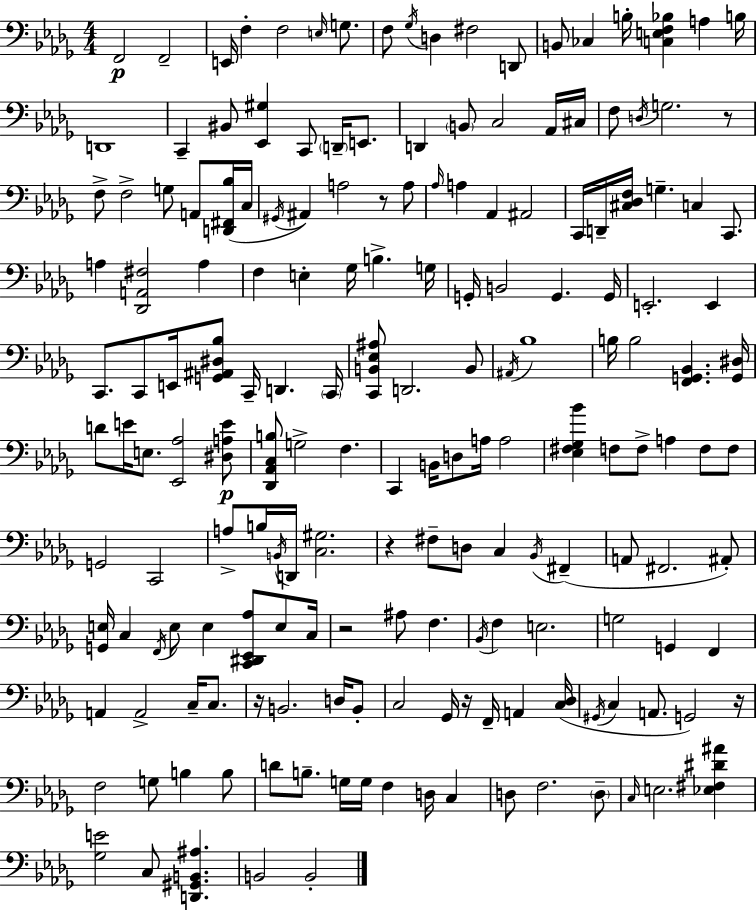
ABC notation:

X:1
T:
M:4/4
L:1/8
K:Bbm clef=bass
!p!F,,4 !tenuto!F,,4 | =E,,/2 .F,2 F,4 {=E,/2} =G,3/2 | F, {/G,/2} =D,2 ^F,4 =D,, | =B,, _C,2 .=B,/2 [=C,=E,F,_B,]2 =A,2 =B,/2 |
=D,,8 | !tenuto!C,,2 ^B,, [E,,^G,]2 C,, !tenuto!=D,,/2 =E,,3/2 | =D,,2 =B,, C,4 A,,/2 ^C,/2 | F, {/=D,/2} =G,6 z |
!accent!F, !accent!F,4 =G, =A,, ([=D,,^F,,B,]/2 C,/2 | {/^G,,/2} ^A,,2) =A,4 z =A, | {A,/2} =A,2 _A,,2 ^A,,4 | C,,/2 !tenuto!=D,,/2 [^C,_D,F,]/2 !tenuto!=G,3 =C,2 =C,,3/2 |
=A,2 [D,,=A,,^F,]4 =A,2 | F,2 .=E,2 G,/2 !accent!=B,3 =G,/2 | .=G,,/2 =B,,4 =G,,3 =G,,/2 | .=E,,6 =E,,2 |
C,,3/2 C,, =E,,/2 [=G,,^A,,^D,B,] !tenuto!C,,/2 =D,,3 C,,/2 | [C,,=B,,E,^A,] =D,,6 =B,, | {/^A,,/2} B,8 | =B,/2 =B,4 [F,,=G,,_B,,]3 [=G,,^D,]/2 |
=D =E/2 =E,3/2 [_E,,A,]4 !p![^D,=A,=E] | [D,,A,,C,=B,] !accent!=G,4 F,3 | C,,2 =B,,/2 =D, =A,/2 =A,4 | [E,^F,G,B]2 =F, !accent!=F, =A,2 =F, =F, |
=G,,4 C,,4 | !accent!=A, =B,/2 {/=B,,/2} =D,,/2 [C,^G,]6 | z2 !tenuto!^F, =D, C,2 {/B,,/2} (!tenuto!^F,,2 | =A,, ^F,,6 .^A,,) |
[=G,,=E,]/2 C,2 {/F,,/2} =E, =E,2 [C,,^D,,_E,,A,] =E, C,/2 | z4 ^A, F,3 | {/B,,/2} F,2 =E,6 | =G,4 =G,,2 F,,2 |
=A,,2 !accent!=A,,4 !tenuto!C,/2 C,3/2 | z/2 =B,,6 =D,/2 .=B,, | C,4 G,,/2 z/2 !tenuto!F,,/2 =A,,2 ([C,D,]/2 | {/^G,,/2} C,2 =A,,3/2 =G,,4) z/2 |
F,4 =G, =B,2 =B, | =D !tenuto!=B,3/2 =G,/2 =G,/2 F,2 =D,/2 C,2 | =D, F,6 !tenuto!=D, | {C,/2} =E,6 [_E,^F,^D^A]2 |
[G,=E]4 C, [=D,,^G,,=B,,^A,]3 | =B,,4 .=B,,4 |]